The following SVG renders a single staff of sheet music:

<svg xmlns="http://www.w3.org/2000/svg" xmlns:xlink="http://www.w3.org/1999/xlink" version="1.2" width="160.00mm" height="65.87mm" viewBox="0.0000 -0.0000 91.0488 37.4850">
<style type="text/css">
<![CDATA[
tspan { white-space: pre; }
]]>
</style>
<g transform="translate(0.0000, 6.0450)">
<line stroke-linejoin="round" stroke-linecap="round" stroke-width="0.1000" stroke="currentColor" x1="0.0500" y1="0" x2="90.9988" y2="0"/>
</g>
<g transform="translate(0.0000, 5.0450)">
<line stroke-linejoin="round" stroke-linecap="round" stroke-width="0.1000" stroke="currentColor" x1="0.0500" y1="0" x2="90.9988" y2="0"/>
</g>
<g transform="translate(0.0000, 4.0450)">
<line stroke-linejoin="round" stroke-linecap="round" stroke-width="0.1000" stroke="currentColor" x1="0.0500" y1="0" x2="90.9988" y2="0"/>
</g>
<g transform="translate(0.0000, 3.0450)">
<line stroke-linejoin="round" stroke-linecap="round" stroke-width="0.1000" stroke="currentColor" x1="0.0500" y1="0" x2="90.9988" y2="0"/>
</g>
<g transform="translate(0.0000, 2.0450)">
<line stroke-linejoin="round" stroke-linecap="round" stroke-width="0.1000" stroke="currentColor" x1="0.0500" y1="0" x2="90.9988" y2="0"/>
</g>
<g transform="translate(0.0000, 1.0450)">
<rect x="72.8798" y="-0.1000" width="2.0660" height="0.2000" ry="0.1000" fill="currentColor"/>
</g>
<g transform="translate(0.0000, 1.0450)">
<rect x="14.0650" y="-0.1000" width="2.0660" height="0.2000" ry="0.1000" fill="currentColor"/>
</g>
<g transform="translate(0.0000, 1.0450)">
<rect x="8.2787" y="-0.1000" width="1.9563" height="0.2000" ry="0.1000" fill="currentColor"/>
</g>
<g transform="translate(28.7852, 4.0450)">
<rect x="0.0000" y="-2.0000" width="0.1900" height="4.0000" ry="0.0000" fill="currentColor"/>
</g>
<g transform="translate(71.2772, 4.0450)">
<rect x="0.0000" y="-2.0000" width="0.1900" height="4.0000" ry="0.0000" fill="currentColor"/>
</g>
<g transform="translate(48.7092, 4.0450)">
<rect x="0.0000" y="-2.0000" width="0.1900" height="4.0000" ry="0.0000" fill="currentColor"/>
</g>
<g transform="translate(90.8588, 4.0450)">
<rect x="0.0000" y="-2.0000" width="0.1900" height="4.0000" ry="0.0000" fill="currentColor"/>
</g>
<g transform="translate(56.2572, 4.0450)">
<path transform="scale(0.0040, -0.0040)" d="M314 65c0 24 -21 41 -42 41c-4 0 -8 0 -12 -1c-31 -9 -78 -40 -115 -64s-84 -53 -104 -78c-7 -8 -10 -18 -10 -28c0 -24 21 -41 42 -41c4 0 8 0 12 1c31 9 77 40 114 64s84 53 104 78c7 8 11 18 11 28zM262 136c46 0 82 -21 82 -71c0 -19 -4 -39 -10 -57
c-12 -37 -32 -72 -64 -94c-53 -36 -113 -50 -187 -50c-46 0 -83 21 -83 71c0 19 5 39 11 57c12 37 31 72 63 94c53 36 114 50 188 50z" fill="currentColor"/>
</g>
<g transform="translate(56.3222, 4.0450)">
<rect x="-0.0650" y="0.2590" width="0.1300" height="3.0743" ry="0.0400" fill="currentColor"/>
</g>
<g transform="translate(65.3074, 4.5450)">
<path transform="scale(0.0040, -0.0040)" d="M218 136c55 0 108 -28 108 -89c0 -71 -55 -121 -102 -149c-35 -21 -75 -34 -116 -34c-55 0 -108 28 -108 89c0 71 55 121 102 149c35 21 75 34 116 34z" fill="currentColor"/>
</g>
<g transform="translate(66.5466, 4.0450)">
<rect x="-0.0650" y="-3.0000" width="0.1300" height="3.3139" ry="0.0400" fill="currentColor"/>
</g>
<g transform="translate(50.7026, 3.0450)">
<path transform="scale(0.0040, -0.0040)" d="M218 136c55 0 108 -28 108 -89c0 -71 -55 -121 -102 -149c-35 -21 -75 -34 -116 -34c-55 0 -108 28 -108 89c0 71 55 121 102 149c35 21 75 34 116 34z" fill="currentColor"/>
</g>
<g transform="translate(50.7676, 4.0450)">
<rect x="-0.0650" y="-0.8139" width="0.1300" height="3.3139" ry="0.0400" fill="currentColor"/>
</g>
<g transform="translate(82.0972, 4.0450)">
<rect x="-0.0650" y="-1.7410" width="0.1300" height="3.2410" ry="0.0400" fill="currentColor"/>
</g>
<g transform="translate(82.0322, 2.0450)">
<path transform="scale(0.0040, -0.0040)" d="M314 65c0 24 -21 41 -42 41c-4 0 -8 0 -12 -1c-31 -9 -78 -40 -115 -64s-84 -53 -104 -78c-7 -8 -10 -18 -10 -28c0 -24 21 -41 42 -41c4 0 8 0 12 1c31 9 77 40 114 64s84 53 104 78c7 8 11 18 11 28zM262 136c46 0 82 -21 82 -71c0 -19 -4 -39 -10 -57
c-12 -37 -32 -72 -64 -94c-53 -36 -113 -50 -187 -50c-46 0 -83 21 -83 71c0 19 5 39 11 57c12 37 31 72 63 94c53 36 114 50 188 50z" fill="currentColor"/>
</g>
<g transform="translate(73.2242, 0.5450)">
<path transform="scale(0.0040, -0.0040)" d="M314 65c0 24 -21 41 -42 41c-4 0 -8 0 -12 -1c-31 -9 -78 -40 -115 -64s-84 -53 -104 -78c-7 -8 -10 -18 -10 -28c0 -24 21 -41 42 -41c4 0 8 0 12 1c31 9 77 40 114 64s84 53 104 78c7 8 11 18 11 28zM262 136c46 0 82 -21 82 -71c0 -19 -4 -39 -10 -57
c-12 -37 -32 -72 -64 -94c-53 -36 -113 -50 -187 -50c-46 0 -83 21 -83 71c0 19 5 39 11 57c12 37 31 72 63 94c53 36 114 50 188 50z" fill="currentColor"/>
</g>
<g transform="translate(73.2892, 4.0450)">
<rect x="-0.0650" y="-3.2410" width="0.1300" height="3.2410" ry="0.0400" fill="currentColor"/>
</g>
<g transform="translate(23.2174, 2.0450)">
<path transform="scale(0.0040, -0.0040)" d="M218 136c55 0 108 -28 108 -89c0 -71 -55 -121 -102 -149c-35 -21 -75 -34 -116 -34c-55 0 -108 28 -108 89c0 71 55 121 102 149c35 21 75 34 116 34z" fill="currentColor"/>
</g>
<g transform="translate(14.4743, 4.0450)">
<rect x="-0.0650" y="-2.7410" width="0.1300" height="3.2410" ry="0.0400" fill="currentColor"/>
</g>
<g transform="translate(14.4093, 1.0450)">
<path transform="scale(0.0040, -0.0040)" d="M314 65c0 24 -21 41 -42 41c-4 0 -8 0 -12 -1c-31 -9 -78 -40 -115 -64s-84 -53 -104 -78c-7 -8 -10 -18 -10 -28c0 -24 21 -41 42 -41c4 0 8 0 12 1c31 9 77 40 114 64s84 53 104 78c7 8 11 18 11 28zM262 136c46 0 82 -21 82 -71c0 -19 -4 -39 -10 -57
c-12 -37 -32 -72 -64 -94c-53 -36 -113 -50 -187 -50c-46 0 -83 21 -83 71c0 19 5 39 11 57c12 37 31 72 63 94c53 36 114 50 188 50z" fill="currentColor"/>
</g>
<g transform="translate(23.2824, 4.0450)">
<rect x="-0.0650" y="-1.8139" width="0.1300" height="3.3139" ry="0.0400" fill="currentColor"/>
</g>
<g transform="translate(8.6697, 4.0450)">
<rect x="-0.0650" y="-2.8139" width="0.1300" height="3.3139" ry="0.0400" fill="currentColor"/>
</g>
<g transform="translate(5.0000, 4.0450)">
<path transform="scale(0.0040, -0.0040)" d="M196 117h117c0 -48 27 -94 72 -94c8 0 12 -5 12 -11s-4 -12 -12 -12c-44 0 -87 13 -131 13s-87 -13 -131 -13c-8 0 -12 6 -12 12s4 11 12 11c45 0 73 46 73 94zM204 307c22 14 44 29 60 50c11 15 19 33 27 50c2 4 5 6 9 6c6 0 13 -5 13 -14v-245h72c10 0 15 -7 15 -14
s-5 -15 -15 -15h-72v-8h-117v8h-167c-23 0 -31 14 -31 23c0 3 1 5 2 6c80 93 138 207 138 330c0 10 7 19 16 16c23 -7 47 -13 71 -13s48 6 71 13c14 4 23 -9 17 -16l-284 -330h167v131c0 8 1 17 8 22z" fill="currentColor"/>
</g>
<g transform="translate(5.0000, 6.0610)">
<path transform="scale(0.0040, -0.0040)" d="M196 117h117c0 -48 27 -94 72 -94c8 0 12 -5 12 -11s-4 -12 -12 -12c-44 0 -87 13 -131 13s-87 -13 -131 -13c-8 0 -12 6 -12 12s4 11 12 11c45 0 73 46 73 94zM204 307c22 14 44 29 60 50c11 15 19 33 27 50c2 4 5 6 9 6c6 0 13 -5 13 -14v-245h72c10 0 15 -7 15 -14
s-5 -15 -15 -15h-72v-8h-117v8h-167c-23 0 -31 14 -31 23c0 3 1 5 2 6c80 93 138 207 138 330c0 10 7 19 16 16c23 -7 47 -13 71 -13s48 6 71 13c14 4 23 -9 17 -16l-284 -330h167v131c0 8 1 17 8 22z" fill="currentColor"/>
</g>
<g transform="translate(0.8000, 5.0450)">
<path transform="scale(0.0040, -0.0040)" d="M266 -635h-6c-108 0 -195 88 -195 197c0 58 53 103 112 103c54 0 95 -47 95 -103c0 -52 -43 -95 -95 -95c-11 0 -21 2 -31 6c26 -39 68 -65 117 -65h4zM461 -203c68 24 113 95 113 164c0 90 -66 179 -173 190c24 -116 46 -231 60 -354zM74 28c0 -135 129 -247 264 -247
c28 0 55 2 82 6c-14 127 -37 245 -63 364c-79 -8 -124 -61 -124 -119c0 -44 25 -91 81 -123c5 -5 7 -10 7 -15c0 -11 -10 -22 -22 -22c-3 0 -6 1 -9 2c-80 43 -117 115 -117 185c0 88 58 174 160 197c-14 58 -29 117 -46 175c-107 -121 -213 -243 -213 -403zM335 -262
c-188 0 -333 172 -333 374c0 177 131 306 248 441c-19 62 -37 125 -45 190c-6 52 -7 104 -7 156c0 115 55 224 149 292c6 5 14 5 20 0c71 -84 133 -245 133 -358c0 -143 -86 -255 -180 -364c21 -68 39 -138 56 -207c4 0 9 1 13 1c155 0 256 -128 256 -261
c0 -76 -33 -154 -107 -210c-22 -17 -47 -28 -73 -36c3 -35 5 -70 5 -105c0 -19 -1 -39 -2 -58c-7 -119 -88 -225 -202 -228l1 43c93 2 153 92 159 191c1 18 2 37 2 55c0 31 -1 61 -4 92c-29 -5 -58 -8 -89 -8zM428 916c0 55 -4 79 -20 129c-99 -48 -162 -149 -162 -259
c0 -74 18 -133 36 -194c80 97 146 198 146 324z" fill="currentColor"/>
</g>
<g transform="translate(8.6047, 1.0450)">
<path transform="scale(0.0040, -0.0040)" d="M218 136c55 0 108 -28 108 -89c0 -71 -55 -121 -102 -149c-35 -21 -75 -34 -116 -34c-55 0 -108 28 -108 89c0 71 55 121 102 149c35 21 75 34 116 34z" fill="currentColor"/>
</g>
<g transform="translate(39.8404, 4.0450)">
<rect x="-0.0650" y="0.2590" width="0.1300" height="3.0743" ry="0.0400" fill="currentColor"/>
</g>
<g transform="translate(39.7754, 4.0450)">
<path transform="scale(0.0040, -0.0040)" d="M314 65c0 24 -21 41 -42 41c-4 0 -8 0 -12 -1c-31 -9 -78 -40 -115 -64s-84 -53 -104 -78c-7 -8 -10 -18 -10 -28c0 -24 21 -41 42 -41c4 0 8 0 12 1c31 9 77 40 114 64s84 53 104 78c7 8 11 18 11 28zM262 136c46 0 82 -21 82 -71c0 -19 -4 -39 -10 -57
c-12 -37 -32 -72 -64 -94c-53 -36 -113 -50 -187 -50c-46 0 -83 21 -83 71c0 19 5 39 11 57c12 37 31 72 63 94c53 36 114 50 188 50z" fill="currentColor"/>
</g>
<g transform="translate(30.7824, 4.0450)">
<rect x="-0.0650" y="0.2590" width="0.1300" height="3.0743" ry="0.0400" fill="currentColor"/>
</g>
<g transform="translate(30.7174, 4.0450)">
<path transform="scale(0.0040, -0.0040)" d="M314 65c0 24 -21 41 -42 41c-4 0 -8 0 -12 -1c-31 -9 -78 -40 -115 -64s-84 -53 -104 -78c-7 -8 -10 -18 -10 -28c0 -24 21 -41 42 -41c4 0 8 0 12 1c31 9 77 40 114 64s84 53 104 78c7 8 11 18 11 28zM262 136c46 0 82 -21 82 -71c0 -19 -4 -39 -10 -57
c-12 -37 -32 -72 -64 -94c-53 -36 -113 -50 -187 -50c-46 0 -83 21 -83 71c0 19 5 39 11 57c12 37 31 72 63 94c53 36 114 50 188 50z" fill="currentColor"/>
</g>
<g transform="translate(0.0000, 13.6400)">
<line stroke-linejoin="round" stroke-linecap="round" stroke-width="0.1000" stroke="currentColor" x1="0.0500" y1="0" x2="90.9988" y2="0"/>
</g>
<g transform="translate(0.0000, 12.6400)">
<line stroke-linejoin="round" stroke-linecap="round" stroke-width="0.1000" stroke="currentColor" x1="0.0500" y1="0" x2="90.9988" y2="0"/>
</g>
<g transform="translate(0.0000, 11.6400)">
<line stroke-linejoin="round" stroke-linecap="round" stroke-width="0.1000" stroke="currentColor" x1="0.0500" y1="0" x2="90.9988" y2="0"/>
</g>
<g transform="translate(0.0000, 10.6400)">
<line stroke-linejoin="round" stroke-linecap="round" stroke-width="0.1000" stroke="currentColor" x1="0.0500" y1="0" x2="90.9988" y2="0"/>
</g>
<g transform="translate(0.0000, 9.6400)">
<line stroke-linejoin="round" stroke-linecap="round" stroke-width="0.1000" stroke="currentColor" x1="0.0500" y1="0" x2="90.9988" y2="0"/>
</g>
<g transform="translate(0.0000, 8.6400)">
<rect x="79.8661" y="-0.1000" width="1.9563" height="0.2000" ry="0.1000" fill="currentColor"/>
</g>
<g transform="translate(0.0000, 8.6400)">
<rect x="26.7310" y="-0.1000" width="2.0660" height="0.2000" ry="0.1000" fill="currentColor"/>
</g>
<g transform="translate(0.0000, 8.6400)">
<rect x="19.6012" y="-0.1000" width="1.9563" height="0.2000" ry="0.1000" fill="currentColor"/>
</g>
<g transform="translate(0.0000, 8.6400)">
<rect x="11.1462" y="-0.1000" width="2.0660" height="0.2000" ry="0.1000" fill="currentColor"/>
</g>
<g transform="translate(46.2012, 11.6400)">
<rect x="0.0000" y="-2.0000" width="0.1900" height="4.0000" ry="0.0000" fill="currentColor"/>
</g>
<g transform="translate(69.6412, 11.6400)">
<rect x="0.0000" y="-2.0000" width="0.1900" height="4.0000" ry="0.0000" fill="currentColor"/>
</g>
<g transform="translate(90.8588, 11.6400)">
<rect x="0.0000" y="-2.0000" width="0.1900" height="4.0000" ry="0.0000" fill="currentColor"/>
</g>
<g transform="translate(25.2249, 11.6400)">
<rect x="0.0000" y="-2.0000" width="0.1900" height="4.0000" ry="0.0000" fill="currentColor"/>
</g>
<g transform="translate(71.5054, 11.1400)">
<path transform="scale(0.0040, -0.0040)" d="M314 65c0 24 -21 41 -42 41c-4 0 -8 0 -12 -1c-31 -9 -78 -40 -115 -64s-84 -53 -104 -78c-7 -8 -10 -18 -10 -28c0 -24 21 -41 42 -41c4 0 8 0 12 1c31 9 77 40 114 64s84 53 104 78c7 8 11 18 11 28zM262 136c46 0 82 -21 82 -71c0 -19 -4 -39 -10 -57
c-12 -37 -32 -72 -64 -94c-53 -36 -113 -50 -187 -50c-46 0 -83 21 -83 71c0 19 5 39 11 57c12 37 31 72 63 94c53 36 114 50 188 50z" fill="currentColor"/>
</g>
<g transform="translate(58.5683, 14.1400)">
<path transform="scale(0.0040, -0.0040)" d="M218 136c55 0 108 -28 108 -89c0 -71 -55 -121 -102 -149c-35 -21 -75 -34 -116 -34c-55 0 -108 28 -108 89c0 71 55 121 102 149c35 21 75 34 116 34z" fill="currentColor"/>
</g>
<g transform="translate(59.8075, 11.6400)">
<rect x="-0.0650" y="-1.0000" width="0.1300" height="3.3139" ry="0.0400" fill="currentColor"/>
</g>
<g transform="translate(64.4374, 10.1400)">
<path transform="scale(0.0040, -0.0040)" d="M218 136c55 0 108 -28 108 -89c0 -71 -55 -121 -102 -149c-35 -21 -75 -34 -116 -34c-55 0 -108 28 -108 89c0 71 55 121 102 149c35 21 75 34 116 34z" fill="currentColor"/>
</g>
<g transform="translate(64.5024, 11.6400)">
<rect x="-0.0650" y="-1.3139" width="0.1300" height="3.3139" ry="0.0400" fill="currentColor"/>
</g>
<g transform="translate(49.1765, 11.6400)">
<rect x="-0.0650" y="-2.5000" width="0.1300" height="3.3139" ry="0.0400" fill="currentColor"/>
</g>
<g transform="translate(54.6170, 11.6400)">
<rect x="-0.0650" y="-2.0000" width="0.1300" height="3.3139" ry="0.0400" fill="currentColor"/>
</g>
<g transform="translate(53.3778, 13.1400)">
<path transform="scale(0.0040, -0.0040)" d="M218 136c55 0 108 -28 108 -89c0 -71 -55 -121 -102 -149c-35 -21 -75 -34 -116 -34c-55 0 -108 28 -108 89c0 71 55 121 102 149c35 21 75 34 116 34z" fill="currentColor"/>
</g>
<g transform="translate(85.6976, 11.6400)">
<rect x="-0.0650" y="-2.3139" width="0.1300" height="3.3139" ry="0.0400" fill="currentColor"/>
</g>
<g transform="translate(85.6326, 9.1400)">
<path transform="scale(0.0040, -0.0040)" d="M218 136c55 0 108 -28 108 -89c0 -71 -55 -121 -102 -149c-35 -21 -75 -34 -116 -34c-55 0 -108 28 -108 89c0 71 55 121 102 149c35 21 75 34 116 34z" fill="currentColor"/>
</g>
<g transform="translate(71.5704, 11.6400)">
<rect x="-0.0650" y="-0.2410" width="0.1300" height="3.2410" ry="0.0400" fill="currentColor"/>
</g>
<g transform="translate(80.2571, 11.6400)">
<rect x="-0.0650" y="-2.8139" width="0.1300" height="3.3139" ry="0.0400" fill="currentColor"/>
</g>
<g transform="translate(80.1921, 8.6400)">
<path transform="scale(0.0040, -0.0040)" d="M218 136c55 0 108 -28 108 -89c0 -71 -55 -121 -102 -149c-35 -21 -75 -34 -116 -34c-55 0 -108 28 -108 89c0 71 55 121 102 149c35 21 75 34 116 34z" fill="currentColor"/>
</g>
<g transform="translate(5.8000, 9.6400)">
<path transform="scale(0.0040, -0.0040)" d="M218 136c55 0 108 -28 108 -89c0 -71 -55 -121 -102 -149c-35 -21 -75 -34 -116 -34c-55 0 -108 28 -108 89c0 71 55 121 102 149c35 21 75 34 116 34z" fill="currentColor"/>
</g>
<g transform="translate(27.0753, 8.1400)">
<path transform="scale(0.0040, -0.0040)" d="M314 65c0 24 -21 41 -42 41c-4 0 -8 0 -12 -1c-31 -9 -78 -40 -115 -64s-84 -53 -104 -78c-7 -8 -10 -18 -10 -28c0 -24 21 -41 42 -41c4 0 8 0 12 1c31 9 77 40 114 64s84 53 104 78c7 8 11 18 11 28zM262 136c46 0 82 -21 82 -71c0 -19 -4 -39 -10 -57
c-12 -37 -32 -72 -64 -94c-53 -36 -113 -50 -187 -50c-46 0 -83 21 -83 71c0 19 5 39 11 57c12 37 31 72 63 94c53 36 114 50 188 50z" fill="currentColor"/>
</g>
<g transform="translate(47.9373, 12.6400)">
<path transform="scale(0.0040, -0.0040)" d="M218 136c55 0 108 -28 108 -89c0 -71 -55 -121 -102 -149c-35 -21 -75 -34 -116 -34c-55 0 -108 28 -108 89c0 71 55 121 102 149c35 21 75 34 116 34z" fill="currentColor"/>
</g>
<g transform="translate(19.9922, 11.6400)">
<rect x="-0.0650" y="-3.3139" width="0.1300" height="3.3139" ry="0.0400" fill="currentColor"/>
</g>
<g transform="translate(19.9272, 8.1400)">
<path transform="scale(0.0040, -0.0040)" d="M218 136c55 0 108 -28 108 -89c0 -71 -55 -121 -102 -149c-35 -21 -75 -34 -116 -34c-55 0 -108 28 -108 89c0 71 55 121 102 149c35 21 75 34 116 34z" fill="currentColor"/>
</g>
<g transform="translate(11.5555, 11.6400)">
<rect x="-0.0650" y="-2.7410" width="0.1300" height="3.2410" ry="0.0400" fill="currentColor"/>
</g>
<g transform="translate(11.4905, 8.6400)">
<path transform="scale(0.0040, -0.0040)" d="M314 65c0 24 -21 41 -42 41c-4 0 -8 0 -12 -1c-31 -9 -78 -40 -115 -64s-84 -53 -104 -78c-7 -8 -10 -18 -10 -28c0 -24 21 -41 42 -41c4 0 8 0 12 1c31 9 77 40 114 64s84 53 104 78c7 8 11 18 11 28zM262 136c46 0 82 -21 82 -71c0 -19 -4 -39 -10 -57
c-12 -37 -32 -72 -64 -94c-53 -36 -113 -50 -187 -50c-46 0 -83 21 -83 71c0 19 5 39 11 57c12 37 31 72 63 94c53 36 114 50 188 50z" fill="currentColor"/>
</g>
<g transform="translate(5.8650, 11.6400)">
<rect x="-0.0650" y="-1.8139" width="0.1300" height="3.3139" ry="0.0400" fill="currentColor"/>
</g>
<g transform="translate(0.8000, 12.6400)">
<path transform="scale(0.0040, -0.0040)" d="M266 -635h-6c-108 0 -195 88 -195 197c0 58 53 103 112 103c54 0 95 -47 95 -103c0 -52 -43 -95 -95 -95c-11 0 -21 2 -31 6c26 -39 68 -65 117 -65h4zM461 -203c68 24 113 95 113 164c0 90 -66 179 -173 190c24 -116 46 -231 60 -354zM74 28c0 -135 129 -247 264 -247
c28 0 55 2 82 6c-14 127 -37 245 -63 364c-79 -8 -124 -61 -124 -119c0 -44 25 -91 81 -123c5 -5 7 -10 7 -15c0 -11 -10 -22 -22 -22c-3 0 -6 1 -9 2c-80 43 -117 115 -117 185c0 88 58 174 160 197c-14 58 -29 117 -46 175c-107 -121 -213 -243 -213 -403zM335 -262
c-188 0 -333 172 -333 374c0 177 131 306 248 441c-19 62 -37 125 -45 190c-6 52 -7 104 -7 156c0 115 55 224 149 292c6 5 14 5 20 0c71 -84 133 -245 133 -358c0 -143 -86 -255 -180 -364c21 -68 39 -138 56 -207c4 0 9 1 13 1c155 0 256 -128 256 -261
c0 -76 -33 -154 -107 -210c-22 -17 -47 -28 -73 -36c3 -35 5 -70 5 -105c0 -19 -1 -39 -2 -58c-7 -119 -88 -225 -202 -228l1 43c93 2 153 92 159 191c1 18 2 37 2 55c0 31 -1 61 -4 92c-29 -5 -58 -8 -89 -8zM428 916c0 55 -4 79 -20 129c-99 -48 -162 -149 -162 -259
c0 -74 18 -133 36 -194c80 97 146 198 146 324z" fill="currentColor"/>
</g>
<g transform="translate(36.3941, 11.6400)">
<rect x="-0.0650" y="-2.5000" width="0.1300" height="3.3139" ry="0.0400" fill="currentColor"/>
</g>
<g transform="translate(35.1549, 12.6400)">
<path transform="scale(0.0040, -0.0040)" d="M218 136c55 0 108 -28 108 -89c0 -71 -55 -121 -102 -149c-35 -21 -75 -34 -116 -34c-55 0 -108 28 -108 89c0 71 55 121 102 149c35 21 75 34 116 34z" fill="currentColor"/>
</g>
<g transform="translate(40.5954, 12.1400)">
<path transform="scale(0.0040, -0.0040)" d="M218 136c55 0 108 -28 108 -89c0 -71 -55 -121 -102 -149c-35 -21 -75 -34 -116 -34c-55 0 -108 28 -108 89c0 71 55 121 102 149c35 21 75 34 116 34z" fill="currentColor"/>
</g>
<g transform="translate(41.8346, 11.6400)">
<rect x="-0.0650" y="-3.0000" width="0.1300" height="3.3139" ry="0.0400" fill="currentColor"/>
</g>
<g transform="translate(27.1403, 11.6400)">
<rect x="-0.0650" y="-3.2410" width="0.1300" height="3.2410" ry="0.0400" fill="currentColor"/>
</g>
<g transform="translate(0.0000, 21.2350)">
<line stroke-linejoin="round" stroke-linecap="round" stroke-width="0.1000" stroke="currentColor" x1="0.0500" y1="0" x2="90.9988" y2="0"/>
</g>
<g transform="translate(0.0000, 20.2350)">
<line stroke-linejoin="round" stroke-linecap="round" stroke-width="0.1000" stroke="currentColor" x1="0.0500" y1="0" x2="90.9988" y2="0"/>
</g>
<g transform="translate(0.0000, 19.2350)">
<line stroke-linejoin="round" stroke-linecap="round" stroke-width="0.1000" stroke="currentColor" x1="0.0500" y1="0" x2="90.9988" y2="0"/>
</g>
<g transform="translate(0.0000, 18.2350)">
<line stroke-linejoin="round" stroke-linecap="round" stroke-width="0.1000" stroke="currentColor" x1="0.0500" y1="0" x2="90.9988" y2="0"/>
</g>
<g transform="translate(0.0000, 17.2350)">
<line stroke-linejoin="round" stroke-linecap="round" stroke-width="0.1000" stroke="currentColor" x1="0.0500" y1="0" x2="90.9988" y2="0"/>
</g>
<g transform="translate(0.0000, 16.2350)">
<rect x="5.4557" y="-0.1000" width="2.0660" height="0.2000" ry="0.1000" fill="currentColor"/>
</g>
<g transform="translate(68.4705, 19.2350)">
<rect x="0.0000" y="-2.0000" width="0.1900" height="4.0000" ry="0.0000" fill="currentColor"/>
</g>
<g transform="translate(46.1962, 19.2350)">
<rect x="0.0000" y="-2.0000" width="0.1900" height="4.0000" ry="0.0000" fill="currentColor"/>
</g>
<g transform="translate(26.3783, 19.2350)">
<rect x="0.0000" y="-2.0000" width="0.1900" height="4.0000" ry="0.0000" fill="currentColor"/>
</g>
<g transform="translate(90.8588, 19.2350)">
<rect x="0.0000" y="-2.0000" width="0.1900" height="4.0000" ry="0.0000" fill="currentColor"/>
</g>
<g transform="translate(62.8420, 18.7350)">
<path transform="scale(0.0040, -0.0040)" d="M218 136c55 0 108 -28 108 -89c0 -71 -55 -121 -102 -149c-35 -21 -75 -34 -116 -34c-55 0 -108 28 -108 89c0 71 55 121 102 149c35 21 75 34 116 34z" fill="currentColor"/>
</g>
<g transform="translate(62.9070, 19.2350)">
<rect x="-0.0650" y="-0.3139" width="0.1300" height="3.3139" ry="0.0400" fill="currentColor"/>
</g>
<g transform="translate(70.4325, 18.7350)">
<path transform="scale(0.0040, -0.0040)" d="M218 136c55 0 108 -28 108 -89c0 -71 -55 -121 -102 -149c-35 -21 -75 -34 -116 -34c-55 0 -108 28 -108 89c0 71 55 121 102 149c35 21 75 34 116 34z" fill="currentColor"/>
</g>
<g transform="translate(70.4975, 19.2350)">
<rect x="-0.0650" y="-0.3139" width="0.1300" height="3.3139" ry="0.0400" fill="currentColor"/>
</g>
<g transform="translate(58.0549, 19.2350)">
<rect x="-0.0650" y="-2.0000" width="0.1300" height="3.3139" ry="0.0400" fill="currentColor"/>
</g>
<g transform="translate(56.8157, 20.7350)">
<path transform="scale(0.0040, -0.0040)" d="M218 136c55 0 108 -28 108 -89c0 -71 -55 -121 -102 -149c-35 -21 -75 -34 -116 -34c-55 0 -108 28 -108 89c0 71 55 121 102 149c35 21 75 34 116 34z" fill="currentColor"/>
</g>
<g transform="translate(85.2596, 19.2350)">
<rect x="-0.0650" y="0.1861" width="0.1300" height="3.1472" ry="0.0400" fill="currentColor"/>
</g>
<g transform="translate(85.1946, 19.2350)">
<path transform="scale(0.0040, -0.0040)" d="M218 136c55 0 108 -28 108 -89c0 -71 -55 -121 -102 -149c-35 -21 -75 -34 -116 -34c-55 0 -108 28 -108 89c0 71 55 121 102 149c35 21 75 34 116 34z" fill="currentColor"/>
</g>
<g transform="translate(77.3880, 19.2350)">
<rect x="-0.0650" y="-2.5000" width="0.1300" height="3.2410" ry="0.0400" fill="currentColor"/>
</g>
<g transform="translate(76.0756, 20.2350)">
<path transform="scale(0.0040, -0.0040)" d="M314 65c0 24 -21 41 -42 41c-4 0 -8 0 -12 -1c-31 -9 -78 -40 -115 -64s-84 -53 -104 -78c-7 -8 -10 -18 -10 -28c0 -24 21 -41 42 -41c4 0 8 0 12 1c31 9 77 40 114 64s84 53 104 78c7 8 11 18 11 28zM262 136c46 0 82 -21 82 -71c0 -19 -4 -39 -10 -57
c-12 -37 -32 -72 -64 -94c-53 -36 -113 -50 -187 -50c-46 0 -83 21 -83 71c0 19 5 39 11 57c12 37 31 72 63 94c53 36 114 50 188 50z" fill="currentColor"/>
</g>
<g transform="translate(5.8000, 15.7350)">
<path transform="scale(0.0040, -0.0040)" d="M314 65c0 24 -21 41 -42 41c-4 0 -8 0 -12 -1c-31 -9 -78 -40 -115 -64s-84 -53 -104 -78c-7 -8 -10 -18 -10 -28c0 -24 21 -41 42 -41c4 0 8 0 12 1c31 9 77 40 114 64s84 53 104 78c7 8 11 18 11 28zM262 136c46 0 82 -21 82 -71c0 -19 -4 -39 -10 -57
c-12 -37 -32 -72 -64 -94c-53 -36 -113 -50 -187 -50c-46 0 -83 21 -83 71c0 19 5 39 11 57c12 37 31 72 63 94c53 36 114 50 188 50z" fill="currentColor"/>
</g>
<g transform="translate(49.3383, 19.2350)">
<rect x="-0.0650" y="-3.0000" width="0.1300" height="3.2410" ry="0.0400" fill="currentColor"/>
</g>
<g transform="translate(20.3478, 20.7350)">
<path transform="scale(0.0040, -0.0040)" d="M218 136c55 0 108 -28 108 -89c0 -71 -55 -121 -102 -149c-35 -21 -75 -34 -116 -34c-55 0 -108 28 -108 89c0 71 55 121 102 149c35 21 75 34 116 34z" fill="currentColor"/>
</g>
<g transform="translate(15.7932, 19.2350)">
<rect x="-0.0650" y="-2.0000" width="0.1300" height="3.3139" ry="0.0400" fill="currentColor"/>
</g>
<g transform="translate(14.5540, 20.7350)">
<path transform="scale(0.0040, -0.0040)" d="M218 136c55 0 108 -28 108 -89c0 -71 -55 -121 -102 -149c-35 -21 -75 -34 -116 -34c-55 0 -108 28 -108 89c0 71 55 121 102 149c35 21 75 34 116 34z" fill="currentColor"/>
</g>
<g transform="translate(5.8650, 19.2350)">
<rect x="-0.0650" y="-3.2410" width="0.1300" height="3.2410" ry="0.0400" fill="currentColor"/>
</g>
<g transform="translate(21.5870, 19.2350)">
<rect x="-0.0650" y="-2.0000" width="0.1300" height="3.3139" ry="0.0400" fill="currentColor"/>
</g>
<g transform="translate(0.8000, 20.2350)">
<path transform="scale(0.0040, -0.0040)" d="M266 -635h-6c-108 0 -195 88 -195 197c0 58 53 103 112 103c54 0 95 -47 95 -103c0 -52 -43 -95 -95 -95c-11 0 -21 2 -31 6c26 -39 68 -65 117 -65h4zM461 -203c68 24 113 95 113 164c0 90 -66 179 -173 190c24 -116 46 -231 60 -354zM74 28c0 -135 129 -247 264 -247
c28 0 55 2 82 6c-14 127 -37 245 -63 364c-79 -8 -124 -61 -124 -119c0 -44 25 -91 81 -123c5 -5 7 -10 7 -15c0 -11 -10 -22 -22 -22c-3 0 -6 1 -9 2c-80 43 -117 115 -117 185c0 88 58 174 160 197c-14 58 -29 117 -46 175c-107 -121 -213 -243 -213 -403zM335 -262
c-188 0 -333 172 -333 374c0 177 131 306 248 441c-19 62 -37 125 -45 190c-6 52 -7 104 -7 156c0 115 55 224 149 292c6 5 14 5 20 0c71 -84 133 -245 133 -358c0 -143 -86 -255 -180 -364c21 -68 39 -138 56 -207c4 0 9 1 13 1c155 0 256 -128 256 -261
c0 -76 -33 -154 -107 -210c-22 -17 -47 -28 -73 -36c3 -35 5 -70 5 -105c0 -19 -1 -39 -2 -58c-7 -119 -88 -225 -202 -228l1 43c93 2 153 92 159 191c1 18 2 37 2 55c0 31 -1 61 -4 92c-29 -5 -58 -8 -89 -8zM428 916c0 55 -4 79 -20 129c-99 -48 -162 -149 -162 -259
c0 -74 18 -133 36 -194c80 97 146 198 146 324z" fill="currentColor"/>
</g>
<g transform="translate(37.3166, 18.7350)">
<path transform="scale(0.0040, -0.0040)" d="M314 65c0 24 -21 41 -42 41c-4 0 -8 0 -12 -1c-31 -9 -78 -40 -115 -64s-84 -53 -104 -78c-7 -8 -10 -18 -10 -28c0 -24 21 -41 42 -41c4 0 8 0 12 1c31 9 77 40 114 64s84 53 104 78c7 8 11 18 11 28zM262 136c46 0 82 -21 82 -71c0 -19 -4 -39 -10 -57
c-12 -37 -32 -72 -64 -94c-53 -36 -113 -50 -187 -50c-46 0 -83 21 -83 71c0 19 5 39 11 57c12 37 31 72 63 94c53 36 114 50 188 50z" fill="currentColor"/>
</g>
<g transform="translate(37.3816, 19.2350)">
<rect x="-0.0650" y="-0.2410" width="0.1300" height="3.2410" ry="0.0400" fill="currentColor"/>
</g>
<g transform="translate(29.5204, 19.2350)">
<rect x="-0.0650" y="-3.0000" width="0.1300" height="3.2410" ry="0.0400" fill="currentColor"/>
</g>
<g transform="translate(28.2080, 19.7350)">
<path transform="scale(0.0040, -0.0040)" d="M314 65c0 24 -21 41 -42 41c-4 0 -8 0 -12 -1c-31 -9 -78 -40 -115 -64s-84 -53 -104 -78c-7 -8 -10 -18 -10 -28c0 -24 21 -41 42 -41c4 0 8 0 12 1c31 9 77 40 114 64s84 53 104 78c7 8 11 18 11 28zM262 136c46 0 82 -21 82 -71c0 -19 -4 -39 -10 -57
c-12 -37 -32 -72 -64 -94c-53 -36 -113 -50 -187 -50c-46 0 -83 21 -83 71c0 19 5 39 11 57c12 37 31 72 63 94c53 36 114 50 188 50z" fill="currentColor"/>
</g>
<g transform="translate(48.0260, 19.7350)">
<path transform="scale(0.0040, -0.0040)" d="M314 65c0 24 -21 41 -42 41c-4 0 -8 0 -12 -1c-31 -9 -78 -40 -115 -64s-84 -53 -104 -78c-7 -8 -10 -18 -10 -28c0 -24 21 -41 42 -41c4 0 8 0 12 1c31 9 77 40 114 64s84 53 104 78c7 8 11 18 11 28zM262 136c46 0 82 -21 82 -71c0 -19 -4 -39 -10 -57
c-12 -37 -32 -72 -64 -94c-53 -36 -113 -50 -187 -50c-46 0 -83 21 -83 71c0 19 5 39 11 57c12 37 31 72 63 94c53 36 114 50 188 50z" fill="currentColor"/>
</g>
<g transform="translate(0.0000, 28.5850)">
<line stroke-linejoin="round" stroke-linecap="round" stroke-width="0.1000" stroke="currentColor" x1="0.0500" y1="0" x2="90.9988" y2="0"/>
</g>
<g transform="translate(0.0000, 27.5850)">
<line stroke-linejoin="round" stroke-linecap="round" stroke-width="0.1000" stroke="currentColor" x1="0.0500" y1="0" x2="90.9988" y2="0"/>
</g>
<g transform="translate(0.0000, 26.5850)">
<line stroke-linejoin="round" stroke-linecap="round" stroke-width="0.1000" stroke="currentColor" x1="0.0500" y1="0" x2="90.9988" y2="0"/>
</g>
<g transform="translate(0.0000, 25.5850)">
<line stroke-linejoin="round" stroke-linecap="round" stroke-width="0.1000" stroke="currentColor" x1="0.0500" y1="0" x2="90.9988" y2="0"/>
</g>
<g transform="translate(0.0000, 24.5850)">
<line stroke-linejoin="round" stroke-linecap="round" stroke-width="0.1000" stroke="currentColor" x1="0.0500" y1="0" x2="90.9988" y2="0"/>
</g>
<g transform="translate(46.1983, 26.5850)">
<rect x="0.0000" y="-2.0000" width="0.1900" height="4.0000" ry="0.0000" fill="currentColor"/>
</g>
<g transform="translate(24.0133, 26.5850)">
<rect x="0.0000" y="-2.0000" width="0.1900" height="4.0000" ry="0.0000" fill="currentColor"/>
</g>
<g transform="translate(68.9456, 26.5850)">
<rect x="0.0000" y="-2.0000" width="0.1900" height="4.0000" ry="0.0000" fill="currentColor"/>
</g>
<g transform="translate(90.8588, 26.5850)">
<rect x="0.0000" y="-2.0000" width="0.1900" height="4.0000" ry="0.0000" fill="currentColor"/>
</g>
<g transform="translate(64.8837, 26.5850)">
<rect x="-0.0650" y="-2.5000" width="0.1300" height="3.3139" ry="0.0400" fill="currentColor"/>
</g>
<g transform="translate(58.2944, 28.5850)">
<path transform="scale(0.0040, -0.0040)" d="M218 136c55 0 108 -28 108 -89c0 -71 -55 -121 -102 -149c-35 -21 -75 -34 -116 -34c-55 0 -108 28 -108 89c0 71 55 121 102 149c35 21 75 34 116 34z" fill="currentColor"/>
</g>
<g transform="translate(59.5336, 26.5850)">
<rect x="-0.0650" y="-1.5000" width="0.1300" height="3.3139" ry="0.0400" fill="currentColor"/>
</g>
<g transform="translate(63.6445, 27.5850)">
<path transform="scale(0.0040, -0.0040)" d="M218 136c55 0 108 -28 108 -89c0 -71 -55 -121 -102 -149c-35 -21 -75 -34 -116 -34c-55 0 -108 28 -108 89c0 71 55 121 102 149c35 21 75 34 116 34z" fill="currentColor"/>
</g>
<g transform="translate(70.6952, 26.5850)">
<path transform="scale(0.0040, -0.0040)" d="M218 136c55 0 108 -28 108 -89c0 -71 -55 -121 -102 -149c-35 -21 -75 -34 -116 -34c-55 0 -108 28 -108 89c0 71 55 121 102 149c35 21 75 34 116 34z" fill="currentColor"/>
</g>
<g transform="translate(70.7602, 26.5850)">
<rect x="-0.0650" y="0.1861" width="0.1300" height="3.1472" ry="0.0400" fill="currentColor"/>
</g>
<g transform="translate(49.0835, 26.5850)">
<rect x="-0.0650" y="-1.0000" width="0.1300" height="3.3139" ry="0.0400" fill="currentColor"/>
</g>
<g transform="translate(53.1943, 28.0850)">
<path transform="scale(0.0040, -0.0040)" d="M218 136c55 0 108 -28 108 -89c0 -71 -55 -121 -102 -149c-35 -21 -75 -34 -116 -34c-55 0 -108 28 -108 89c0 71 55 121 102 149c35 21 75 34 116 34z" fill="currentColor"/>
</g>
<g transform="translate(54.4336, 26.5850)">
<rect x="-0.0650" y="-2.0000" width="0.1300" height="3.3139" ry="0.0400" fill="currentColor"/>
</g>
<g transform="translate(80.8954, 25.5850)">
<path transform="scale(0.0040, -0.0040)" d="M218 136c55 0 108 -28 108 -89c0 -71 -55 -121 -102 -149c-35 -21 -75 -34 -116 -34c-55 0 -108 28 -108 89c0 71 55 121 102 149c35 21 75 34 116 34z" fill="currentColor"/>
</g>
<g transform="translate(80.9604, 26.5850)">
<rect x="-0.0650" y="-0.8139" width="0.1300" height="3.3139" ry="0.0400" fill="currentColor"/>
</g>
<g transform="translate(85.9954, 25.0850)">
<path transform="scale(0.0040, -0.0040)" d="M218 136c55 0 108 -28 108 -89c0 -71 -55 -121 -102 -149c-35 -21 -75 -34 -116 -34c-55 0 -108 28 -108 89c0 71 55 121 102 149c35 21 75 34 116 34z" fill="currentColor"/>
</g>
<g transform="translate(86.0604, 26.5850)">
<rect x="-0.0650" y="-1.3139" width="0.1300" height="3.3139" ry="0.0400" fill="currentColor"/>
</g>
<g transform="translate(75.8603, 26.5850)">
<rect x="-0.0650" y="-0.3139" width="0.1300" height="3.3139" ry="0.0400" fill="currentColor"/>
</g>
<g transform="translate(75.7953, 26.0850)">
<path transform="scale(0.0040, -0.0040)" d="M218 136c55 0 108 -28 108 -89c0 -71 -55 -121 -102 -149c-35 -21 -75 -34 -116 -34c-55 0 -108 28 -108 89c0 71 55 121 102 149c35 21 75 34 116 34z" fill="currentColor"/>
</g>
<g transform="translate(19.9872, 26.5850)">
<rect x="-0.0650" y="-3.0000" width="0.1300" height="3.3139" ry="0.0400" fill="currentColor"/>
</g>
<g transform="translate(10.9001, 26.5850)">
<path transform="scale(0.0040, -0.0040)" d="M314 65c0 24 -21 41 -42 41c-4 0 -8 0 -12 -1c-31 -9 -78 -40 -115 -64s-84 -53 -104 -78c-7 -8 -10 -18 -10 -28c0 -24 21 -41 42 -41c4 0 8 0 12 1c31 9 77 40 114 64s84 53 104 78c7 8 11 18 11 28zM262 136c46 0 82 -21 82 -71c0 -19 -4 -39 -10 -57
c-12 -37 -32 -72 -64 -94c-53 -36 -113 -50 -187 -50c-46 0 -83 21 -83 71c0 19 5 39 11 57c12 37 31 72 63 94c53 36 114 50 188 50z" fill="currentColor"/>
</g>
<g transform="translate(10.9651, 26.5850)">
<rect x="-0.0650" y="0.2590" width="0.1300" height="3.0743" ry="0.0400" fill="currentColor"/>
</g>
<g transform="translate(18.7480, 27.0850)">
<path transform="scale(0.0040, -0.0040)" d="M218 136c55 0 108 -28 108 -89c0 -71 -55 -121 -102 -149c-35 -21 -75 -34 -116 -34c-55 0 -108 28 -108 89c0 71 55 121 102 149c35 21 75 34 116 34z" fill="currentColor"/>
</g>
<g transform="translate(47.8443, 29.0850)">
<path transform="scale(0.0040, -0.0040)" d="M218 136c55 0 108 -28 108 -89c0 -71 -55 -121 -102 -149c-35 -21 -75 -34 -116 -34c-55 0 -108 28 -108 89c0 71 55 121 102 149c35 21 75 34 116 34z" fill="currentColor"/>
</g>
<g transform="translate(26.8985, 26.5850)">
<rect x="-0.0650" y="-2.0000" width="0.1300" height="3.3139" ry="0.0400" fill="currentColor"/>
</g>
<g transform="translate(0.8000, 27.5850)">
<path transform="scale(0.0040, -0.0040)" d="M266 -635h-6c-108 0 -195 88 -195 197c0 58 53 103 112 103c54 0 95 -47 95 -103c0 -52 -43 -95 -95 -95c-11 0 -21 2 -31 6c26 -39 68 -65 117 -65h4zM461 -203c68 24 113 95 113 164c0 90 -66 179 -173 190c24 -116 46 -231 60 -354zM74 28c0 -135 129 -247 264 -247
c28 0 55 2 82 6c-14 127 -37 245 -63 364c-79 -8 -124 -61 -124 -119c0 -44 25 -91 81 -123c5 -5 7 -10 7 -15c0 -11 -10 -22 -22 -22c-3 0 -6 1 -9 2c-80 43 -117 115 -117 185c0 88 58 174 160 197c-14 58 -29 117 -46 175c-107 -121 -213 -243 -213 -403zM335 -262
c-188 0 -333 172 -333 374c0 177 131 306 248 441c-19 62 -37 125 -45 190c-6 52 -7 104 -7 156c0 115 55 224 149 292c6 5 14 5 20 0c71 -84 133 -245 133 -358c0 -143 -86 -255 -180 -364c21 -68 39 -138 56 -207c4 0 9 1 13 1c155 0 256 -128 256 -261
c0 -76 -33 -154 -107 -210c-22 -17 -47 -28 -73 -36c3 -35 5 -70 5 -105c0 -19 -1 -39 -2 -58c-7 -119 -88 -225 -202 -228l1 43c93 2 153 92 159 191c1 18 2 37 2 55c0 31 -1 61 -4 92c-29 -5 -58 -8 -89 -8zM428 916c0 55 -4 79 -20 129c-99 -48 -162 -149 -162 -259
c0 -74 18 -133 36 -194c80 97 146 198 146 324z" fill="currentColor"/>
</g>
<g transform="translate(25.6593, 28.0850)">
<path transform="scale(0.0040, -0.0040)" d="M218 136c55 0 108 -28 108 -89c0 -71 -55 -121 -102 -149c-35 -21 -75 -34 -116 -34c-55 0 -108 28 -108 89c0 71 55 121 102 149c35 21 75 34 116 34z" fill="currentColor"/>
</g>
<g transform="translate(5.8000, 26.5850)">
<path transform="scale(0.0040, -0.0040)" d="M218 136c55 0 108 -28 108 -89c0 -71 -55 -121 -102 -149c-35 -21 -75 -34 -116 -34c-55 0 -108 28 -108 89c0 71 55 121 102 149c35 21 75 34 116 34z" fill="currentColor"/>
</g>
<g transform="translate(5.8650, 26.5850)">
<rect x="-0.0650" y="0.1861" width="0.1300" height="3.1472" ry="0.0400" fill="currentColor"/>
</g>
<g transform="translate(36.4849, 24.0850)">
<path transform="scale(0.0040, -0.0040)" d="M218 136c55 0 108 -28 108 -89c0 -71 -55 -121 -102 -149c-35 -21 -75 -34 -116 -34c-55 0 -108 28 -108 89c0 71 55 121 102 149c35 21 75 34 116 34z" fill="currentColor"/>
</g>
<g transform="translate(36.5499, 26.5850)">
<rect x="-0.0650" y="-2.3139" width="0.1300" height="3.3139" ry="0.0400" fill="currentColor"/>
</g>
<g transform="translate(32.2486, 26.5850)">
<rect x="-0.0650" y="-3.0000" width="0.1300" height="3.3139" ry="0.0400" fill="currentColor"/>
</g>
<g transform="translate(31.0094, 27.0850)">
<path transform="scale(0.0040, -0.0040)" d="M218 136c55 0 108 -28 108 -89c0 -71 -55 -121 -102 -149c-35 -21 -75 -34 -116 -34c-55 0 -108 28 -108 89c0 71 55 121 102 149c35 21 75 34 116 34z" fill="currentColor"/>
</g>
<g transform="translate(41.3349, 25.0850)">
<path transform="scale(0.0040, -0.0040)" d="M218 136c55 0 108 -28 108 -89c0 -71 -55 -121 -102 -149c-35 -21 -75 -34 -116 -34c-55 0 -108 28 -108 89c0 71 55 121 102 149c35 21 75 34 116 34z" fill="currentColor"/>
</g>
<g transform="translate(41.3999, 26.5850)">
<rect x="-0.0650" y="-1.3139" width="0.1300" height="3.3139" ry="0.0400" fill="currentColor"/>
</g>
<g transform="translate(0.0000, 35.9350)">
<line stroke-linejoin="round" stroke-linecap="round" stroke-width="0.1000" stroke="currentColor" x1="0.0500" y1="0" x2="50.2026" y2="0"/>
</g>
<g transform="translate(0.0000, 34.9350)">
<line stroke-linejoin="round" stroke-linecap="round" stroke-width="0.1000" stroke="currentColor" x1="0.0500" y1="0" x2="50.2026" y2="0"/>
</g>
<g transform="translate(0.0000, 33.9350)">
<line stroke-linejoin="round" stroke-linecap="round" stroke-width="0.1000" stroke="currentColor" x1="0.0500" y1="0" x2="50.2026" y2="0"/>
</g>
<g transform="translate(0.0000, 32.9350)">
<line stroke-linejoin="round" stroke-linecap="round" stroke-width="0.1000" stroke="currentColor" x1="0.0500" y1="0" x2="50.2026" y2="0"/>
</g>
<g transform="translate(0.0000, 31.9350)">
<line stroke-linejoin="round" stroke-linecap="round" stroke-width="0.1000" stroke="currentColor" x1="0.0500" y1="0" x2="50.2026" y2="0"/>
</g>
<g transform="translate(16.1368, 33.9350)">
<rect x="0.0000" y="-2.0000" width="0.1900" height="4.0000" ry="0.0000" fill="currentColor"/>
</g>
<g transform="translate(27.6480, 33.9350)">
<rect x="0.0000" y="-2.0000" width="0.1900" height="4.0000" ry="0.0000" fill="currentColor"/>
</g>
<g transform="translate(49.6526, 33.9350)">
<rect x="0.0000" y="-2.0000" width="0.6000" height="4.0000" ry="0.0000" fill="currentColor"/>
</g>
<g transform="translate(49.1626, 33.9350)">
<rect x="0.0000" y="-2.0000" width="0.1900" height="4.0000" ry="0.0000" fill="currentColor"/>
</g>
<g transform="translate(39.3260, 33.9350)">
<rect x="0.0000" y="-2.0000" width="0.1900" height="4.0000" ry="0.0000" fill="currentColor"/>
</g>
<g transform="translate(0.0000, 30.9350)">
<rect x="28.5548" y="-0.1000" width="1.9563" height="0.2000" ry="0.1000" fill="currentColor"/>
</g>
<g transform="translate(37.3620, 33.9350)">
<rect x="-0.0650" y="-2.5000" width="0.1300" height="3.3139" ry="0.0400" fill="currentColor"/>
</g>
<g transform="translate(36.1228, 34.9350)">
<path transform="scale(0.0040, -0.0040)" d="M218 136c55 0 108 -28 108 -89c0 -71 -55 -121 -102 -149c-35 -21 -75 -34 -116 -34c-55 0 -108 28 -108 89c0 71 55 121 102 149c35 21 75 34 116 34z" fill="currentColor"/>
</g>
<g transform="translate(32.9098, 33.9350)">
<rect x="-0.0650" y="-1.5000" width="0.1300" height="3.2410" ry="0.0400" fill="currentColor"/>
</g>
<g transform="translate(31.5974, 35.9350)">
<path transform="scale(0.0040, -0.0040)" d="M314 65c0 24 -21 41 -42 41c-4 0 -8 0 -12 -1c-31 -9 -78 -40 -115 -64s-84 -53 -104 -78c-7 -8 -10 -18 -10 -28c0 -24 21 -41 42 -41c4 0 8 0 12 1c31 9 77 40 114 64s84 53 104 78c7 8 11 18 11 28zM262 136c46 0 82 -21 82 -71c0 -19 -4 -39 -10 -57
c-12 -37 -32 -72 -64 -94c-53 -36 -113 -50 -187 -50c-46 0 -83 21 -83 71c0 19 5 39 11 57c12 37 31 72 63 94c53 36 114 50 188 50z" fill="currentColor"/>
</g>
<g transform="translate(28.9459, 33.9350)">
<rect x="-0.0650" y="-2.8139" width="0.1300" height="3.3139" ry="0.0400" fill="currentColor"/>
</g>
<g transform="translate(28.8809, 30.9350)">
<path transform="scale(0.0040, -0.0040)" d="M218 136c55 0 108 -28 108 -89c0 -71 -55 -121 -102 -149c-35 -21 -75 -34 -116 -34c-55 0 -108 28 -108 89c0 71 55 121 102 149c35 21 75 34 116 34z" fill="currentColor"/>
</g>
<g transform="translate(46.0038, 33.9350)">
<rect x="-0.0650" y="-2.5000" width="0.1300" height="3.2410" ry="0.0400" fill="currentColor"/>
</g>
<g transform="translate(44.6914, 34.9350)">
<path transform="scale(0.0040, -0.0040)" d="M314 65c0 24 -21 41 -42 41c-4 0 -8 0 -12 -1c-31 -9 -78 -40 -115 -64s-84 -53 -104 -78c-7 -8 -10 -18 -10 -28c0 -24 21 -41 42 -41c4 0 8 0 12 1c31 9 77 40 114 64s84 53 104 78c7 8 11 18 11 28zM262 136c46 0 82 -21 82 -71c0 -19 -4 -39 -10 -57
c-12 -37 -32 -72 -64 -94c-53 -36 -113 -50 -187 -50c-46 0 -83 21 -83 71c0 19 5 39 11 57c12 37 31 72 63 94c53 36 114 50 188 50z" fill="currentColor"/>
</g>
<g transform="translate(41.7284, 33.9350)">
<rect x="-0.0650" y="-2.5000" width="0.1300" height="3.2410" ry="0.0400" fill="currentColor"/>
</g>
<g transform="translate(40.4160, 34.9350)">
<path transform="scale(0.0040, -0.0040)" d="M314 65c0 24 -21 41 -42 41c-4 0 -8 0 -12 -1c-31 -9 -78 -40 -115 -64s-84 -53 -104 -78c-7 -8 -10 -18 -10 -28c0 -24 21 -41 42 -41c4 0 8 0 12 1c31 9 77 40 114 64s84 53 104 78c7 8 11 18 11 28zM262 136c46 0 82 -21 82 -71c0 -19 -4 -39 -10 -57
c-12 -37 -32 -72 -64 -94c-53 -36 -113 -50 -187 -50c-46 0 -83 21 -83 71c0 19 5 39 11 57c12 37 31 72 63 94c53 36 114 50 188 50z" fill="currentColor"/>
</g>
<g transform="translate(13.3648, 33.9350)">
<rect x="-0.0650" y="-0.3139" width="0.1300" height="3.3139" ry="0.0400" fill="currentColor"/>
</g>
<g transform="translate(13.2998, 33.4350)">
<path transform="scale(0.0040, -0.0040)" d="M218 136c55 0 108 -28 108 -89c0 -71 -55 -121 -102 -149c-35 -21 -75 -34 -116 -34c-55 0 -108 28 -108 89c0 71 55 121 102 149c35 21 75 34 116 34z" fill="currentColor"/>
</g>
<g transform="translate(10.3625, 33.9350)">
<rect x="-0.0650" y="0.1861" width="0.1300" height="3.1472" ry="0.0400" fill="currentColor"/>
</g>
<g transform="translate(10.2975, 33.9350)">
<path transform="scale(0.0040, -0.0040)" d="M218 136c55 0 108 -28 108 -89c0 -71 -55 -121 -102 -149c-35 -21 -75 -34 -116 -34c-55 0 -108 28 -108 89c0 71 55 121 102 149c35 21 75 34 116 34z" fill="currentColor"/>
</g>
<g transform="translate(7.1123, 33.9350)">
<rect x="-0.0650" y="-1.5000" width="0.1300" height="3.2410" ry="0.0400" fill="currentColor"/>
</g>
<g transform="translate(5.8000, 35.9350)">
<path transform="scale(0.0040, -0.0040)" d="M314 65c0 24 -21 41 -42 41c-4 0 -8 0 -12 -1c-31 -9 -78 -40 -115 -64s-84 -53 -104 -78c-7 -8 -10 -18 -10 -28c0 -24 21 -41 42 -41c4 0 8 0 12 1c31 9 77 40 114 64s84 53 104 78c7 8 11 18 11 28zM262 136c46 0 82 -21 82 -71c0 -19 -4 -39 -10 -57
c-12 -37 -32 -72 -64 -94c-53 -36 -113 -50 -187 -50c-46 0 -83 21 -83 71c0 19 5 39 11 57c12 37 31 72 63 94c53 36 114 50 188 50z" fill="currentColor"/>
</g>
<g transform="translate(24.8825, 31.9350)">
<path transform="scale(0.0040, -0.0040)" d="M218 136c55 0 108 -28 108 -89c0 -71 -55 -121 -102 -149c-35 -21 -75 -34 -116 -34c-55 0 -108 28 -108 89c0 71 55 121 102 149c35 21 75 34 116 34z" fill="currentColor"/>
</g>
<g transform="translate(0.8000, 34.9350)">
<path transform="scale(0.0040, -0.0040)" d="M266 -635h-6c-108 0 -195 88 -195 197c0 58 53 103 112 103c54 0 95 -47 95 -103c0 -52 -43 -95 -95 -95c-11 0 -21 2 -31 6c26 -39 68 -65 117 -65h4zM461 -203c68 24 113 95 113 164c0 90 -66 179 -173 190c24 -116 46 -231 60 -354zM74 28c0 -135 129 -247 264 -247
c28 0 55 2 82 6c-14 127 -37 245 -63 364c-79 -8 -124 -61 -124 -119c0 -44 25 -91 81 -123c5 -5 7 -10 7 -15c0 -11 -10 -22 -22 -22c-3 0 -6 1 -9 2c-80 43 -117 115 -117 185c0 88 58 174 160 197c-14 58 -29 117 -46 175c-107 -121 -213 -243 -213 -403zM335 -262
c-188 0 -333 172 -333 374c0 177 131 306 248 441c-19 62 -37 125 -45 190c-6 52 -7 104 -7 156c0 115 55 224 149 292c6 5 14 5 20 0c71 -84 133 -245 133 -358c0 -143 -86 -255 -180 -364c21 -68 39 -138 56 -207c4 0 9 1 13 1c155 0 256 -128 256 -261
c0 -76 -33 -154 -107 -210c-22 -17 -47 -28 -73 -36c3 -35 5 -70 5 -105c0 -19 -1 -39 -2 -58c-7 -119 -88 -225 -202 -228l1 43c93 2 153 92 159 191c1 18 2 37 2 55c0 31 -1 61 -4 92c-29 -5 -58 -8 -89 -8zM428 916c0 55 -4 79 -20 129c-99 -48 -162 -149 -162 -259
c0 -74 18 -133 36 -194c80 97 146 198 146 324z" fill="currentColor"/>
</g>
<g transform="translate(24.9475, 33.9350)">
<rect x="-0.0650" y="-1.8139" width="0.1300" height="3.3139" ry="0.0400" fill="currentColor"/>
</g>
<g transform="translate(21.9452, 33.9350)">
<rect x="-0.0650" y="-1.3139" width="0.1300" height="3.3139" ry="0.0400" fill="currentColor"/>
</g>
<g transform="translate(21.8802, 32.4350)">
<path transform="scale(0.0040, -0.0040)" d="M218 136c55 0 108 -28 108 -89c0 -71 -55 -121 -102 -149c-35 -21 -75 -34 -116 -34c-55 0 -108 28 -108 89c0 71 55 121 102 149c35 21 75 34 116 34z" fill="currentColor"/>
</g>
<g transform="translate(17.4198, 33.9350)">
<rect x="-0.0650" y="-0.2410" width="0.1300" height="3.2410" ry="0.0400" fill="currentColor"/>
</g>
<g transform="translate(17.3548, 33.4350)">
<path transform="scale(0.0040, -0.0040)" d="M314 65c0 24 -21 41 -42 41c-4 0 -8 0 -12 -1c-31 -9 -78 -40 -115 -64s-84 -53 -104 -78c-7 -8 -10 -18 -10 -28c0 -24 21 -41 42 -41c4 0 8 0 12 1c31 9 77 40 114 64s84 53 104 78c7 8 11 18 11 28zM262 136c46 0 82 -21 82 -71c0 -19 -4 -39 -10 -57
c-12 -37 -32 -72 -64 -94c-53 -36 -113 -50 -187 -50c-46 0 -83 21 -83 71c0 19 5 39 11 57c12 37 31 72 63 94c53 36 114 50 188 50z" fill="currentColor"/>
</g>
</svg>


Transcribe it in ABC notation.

X:1
T:
M:4/4
L:1/8
K:C
a2 a4 f2 | B4 B4 | d2 B4 A2 | b4 f4 |
f2 a4 b2 | b4 G2 A2 | G2 F2 D2 e2 | c4 a2 g2 |
b4 F2 F2 | A4 c4 | A4 F2 c2 | c2 G4 B2 |
B2 B4 A2 | F2 A2 g2 e2 | D2 F2 E2 G2 | B2 c2 d2 e2 |
E4 B2 c2 | c4 e2 f2 | a2 E4 G2 | G4 G4 |]